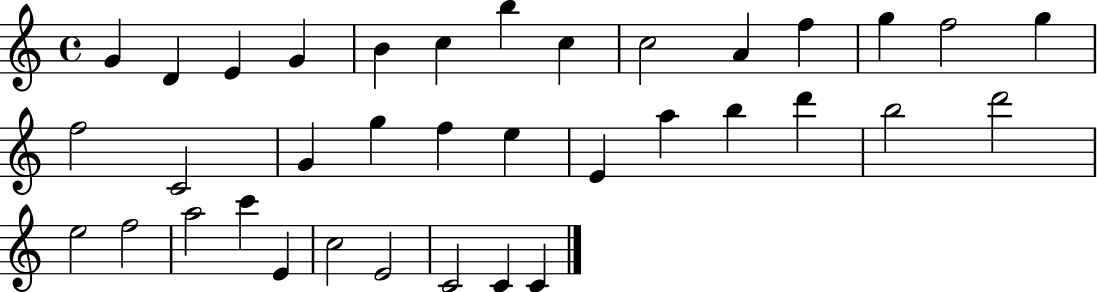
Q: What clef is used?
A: treble